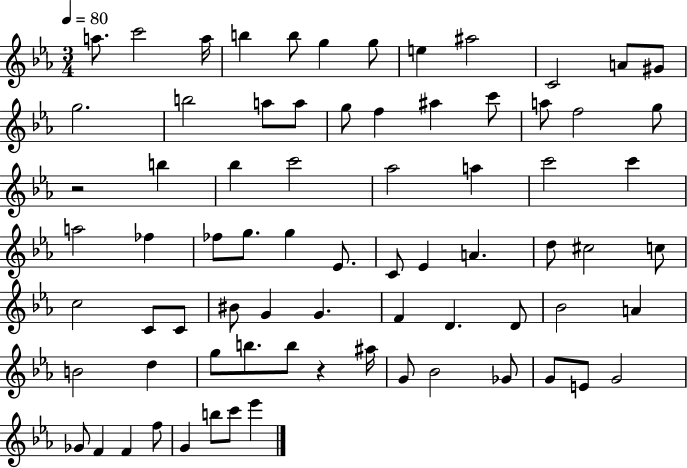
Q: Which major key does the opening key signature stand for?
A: Eb major